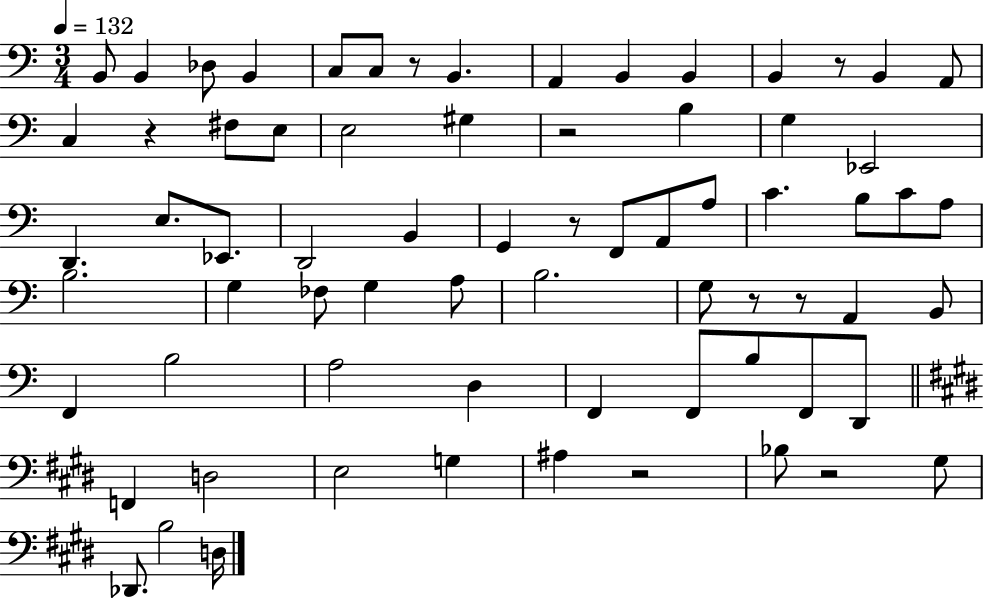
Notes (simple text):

B2/e B2/q Db3/e B2/q C3/e C3/e R/e B2/q. A2/q B2/q B2/q B2/q R/e B2/q A2/e C3/q R/q F#3/e E3/e E3/h G#3/q R/h B3/q G3/q Eb2/h D2/q. E3/e. Eb2/e. D2/h B2/q G2/q R/e F2/e A2/e A3/e C4/q. B3/e C4/e A3/e B3/h. G3/q Fb3/e G3/q A3/e B3/h. G3/e R/e R/e A2/q B2/e F2/q B3/h A3/h D3/q F2/q F2/e B3/e F2/e D2/e F2/q D3/h E3/h G3/q A#3/q R/h Bb3/e R/h G#3/e Db2/e. B3/h D3/s